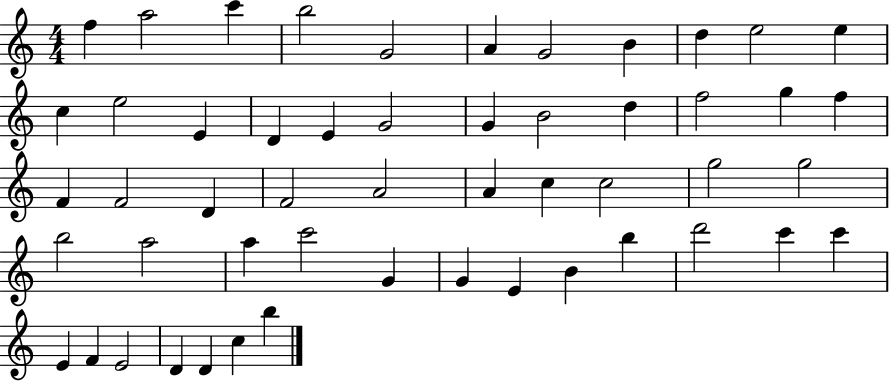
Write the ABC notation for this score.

X:1
T:
M:4/4
L:1/8
K:C
f2 a4 c'2 | b4 G4 | A2 G4 B2 | d2 e4 e2 |
c2 e4 E2 | D2 E2 G4 | G2 B4 d2 | f4 g2 f2 |
F2 F4 D2 | F4 A4 | A2 c2 c4 | g4 g4 |
b4 a4 | a2 c'4 G2 | G2 E2 B2 b2 | d'4 c'2 c'2 |
E2 F2 E4 | D2 D2 c2 b2 |]